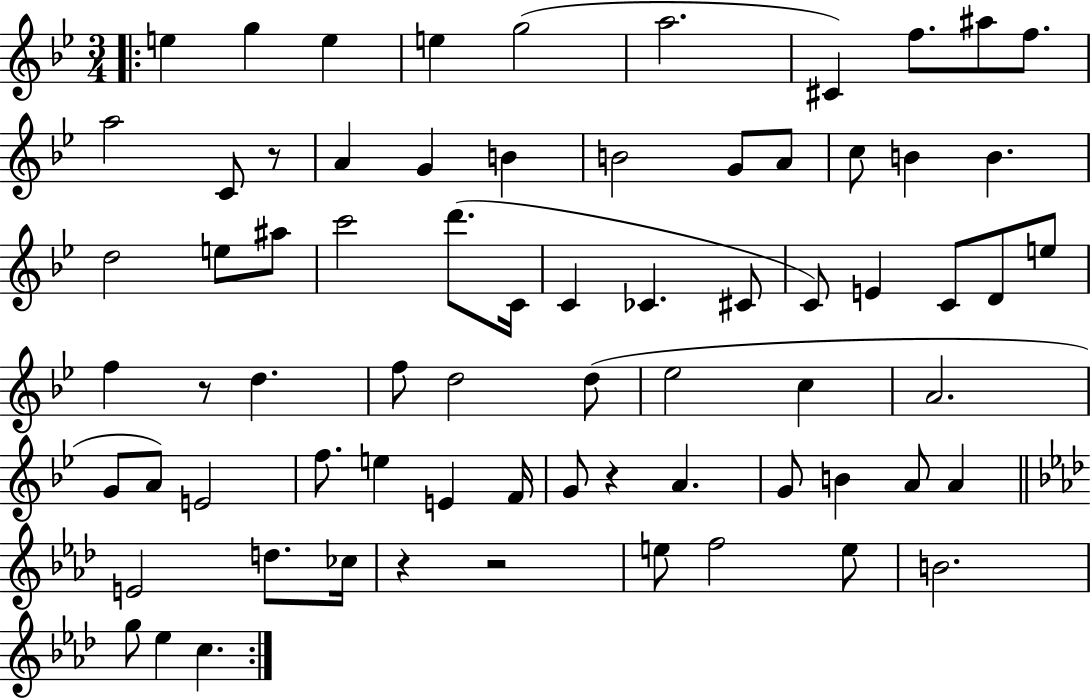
X:1
T:
M:3/4
L:1/8
K:Bb
|: =e2 g2 =e2 | =e2 (g4 | a6 | ^C2) f3/2 ^a f3/2 |
a4 C z | A2 G2 =B2 | =B4 G A | c =B2 =B3 |
d4 =e ^a | c'4 (d'3/2 C/2 | C2 _C3 ^C | C) =E2 C D =e |
f2 z d3 | f d4 (d | e4 c2 | A6 |
G A) =E4 | f3/2 =e2 =E2 F/2 | G z2 A3 | G =B2 A A2 ||
K:Ab
=E4 =d3/2 _c/2 | z2 z4 | =e f4 =e | =B6 |
g e2 c3 :|